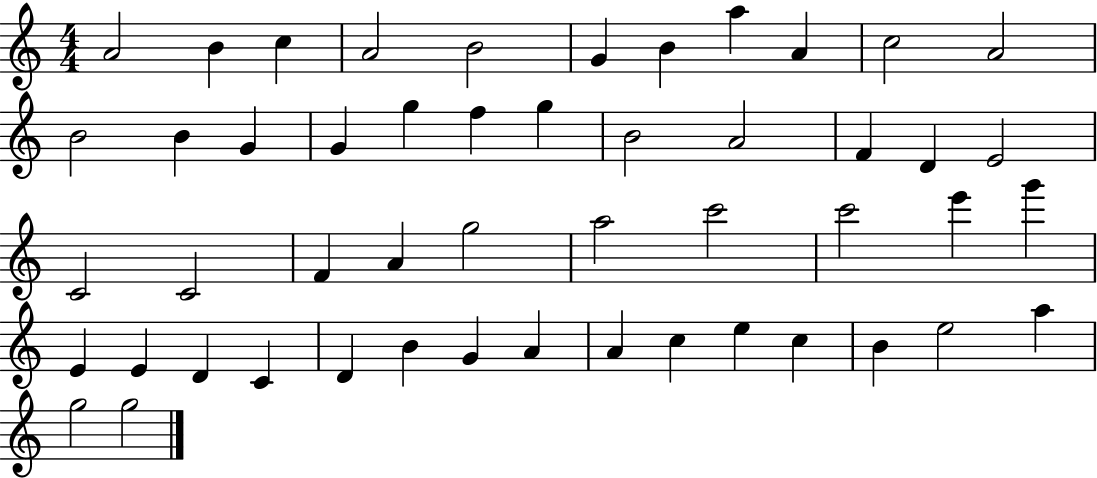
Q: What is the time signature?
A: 4/4